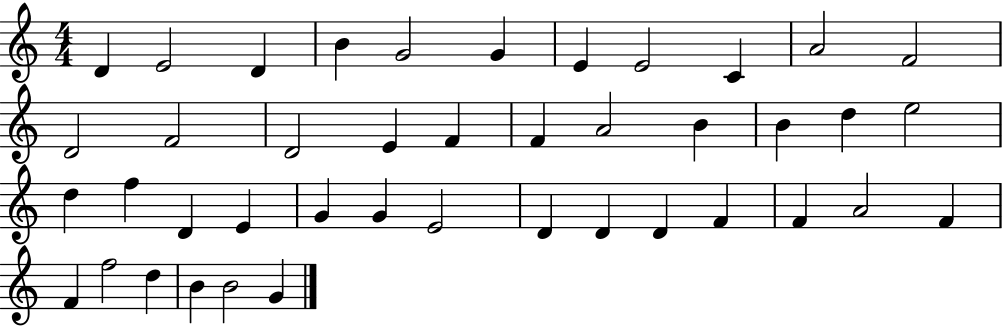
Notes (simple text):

D4/q E4/h D4/q B4/q G4/h G4/q E4/q E4/h C4/q A4/h F4/h D4/h F4/h D4/h E4/q F4/q F4/q A4/h B4/q B4/q D5/q E5/h D5/q F5/q D4/q E4/q G4/q G4/q E4/h D4/q D4/q D4/q F4/q F4/q A4/h F4/q F4/q F5/h D5/q B4/q B4/h G4/q